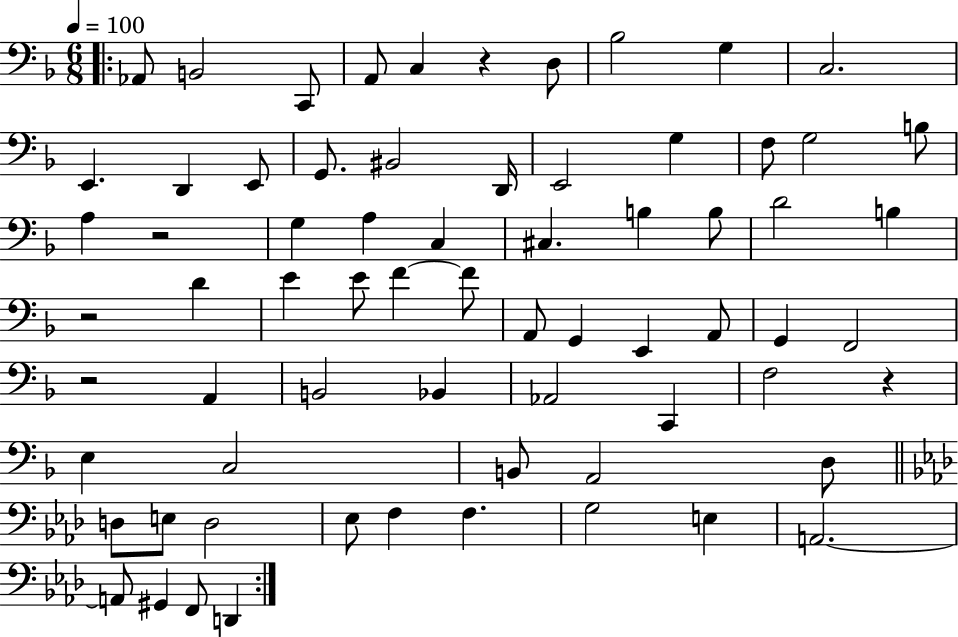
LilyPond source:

{
  \clef bass
  \numericTimeSignature
  \time 6/8
  \key f \major
  \tempo 4 = 100
  \repeat volta 2 { \bar ".|:" aes,8 b,2 c,8 | a,8 c4 r4 d8 | bes2 g4 | c2. | \break e,4. d,4 e,8 | g,8. bis,2 d,16 | e,2 g4 | f8 g2 b8 | \break a4 r2 | g4 a4 c4 | cis4. b4 b8 | d'2 b4 | \break r2 d'4 | e'4 e'8 f'4~ f'8 | a,8 g,4 e,4 a,8 | g,4 f,2 | \break r2 a,4 | b,2 bes,4 | aes,2 c,4 | f2 r4 | \break e4 c2 | b,8 a,2 d8 | \bar "||" \break \key f \minor d8 e8 d2 | ees8 f4 f4. | g2 e4 | a,2.~ | \break a,8 gis,4 f,8 d,4 | }
}